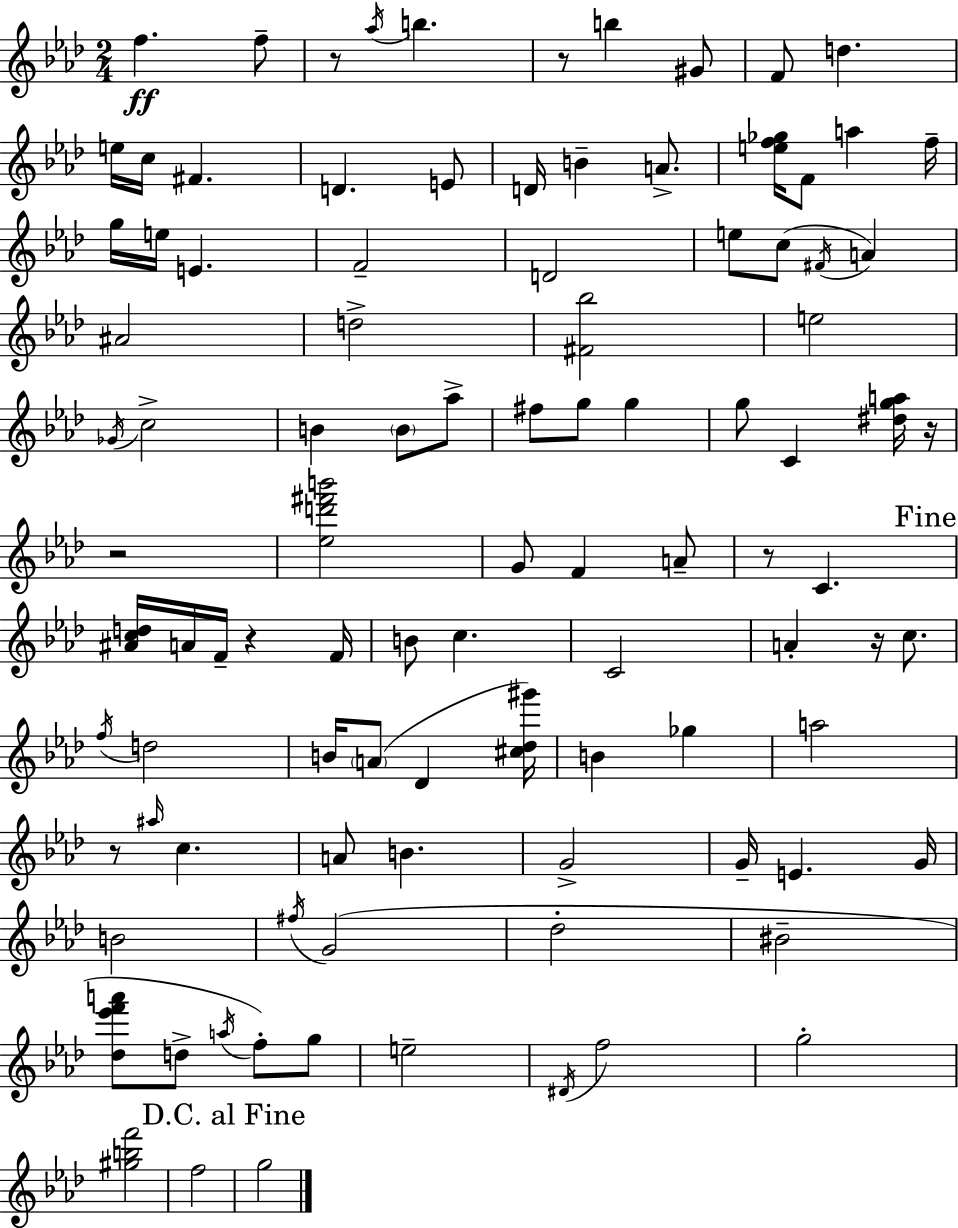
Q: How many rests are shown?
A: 8